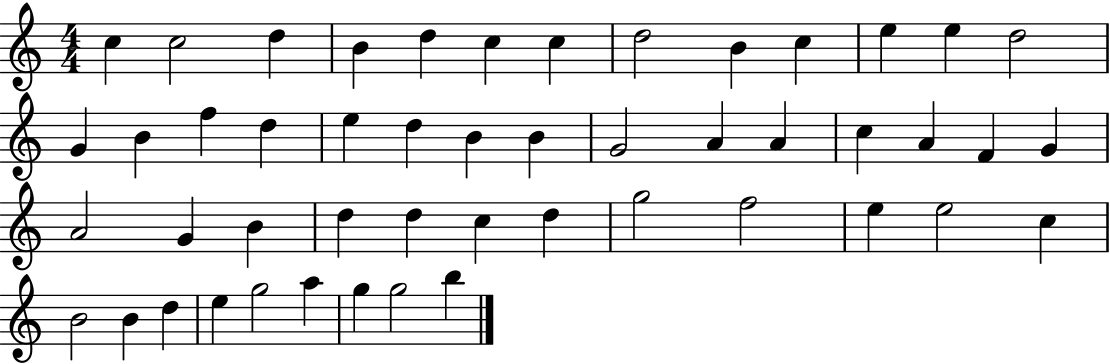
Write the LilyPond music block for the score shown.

{
  \clef treble
  \numericTimeSignature
  \time 4/4
  \key c \major
  c''4 c''2 d''4 | b'4 d''4 c''4 c''4 | d''2 b'4 c''4 | e''4 e''4 d''2 | \break g'4 b'4 f''4 d''4 | e''4 d''4 b'4 b'4 | g'2 a'4 a'4 | c''4 a'4 f'4 g'4 | \break a'2 g'4 b'4 | d''4 d''4 c''4 d''4 | g''2 f''2 | e''4 e''2 c''4 | \break b'2 b'4 d''4 | e''4 g''2 a''4 | g''4 g''2 b''4 | \bar "|."
}